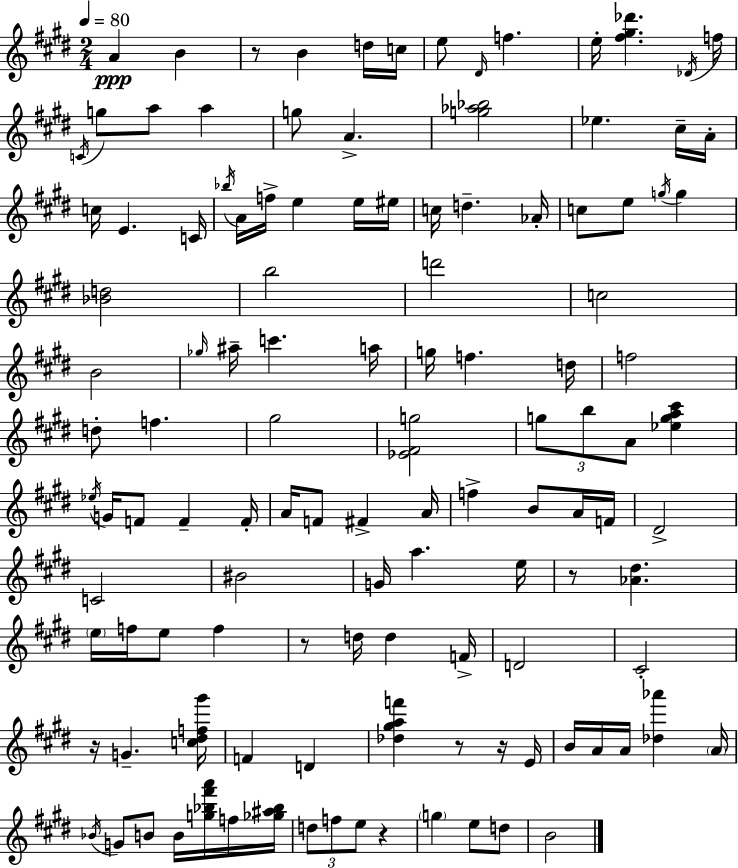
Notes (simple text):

A4/q B4/q R/e B4/q D5/s C5/s E5/e {D#4/s} F5/q. E5/s [F#5,G#5,Db6]/q. {Db4/s} F5/s {C4/s} G5/e A5/e A5/q G5/e A4/q. [G5,Ab5,Bb5]/h Eb5/q. C#5/s A4/s C5/s E4/q. C4/s {Bb5/s} A4/s F5/s E5/q E5/s E#5/s C5/s D5/q. Ab4/s C5/e E5/e {G5/s} G5/q [Bb4,D5]/h B5/h D6/h C5/h B4/h {Gb5/s} A#5/s C6/q. A5/s G5/s F5/q. D5/s F5/h D5/e F5/q. G#5/h [Eb4,F#4,G5]/h 3(G5/e B5/e A4/e) [Eb5,G5,A5,C#6]/q {Eb5/s} G4/s F4/e F4/q F4/s A4/s F4/e F#4/q A4/s F5/q B4/e A4/s F4/s D#4/h C4/h B#4/h G4/s A5/q. E5/s R/e [Ab4,D#5]/q. E5/s F5/s E5/e F5/q R/e D5/s D5/q F4/s D4/h C#4/h R/s G4/q. [C5,D#5,F5,G#6]/s F4/q D4/q [Db5,G#5,A5,F6]/q R/e R/s E4/s B4/s A4/s A4/s [Db5,Ab6]/q A4/s {Bb4/s} G4/e B4/e B4/s [G5,Bb5,F#6,A6]/s F5/s [Gb5,A#5,Bb5]/s 3(D5/e F5/e E5/e) R/q G5/q E5/e D5/e B4/h